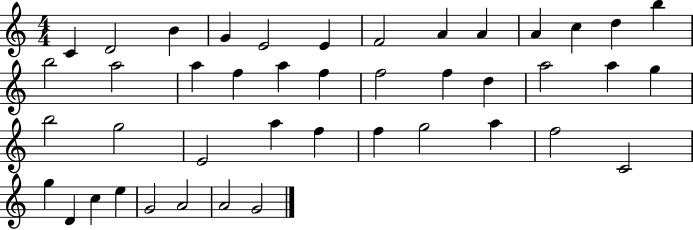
C4/q D4/h B4/q G4/q E4/h E4/q F4/h A4/q A4/q A4/q C5/q D5/q B5/q B5/h A5/h A5/q F5/q A5/q F5/q F5/h F5/q D5/q A5/h A5/q G5/q B5/h G5/h E4/h A5/q F5/q F5/q G5/h A5/q F5/h C4/h G5/q D4/q C5/q E5/q G4/h A4/h A4/h G4/h